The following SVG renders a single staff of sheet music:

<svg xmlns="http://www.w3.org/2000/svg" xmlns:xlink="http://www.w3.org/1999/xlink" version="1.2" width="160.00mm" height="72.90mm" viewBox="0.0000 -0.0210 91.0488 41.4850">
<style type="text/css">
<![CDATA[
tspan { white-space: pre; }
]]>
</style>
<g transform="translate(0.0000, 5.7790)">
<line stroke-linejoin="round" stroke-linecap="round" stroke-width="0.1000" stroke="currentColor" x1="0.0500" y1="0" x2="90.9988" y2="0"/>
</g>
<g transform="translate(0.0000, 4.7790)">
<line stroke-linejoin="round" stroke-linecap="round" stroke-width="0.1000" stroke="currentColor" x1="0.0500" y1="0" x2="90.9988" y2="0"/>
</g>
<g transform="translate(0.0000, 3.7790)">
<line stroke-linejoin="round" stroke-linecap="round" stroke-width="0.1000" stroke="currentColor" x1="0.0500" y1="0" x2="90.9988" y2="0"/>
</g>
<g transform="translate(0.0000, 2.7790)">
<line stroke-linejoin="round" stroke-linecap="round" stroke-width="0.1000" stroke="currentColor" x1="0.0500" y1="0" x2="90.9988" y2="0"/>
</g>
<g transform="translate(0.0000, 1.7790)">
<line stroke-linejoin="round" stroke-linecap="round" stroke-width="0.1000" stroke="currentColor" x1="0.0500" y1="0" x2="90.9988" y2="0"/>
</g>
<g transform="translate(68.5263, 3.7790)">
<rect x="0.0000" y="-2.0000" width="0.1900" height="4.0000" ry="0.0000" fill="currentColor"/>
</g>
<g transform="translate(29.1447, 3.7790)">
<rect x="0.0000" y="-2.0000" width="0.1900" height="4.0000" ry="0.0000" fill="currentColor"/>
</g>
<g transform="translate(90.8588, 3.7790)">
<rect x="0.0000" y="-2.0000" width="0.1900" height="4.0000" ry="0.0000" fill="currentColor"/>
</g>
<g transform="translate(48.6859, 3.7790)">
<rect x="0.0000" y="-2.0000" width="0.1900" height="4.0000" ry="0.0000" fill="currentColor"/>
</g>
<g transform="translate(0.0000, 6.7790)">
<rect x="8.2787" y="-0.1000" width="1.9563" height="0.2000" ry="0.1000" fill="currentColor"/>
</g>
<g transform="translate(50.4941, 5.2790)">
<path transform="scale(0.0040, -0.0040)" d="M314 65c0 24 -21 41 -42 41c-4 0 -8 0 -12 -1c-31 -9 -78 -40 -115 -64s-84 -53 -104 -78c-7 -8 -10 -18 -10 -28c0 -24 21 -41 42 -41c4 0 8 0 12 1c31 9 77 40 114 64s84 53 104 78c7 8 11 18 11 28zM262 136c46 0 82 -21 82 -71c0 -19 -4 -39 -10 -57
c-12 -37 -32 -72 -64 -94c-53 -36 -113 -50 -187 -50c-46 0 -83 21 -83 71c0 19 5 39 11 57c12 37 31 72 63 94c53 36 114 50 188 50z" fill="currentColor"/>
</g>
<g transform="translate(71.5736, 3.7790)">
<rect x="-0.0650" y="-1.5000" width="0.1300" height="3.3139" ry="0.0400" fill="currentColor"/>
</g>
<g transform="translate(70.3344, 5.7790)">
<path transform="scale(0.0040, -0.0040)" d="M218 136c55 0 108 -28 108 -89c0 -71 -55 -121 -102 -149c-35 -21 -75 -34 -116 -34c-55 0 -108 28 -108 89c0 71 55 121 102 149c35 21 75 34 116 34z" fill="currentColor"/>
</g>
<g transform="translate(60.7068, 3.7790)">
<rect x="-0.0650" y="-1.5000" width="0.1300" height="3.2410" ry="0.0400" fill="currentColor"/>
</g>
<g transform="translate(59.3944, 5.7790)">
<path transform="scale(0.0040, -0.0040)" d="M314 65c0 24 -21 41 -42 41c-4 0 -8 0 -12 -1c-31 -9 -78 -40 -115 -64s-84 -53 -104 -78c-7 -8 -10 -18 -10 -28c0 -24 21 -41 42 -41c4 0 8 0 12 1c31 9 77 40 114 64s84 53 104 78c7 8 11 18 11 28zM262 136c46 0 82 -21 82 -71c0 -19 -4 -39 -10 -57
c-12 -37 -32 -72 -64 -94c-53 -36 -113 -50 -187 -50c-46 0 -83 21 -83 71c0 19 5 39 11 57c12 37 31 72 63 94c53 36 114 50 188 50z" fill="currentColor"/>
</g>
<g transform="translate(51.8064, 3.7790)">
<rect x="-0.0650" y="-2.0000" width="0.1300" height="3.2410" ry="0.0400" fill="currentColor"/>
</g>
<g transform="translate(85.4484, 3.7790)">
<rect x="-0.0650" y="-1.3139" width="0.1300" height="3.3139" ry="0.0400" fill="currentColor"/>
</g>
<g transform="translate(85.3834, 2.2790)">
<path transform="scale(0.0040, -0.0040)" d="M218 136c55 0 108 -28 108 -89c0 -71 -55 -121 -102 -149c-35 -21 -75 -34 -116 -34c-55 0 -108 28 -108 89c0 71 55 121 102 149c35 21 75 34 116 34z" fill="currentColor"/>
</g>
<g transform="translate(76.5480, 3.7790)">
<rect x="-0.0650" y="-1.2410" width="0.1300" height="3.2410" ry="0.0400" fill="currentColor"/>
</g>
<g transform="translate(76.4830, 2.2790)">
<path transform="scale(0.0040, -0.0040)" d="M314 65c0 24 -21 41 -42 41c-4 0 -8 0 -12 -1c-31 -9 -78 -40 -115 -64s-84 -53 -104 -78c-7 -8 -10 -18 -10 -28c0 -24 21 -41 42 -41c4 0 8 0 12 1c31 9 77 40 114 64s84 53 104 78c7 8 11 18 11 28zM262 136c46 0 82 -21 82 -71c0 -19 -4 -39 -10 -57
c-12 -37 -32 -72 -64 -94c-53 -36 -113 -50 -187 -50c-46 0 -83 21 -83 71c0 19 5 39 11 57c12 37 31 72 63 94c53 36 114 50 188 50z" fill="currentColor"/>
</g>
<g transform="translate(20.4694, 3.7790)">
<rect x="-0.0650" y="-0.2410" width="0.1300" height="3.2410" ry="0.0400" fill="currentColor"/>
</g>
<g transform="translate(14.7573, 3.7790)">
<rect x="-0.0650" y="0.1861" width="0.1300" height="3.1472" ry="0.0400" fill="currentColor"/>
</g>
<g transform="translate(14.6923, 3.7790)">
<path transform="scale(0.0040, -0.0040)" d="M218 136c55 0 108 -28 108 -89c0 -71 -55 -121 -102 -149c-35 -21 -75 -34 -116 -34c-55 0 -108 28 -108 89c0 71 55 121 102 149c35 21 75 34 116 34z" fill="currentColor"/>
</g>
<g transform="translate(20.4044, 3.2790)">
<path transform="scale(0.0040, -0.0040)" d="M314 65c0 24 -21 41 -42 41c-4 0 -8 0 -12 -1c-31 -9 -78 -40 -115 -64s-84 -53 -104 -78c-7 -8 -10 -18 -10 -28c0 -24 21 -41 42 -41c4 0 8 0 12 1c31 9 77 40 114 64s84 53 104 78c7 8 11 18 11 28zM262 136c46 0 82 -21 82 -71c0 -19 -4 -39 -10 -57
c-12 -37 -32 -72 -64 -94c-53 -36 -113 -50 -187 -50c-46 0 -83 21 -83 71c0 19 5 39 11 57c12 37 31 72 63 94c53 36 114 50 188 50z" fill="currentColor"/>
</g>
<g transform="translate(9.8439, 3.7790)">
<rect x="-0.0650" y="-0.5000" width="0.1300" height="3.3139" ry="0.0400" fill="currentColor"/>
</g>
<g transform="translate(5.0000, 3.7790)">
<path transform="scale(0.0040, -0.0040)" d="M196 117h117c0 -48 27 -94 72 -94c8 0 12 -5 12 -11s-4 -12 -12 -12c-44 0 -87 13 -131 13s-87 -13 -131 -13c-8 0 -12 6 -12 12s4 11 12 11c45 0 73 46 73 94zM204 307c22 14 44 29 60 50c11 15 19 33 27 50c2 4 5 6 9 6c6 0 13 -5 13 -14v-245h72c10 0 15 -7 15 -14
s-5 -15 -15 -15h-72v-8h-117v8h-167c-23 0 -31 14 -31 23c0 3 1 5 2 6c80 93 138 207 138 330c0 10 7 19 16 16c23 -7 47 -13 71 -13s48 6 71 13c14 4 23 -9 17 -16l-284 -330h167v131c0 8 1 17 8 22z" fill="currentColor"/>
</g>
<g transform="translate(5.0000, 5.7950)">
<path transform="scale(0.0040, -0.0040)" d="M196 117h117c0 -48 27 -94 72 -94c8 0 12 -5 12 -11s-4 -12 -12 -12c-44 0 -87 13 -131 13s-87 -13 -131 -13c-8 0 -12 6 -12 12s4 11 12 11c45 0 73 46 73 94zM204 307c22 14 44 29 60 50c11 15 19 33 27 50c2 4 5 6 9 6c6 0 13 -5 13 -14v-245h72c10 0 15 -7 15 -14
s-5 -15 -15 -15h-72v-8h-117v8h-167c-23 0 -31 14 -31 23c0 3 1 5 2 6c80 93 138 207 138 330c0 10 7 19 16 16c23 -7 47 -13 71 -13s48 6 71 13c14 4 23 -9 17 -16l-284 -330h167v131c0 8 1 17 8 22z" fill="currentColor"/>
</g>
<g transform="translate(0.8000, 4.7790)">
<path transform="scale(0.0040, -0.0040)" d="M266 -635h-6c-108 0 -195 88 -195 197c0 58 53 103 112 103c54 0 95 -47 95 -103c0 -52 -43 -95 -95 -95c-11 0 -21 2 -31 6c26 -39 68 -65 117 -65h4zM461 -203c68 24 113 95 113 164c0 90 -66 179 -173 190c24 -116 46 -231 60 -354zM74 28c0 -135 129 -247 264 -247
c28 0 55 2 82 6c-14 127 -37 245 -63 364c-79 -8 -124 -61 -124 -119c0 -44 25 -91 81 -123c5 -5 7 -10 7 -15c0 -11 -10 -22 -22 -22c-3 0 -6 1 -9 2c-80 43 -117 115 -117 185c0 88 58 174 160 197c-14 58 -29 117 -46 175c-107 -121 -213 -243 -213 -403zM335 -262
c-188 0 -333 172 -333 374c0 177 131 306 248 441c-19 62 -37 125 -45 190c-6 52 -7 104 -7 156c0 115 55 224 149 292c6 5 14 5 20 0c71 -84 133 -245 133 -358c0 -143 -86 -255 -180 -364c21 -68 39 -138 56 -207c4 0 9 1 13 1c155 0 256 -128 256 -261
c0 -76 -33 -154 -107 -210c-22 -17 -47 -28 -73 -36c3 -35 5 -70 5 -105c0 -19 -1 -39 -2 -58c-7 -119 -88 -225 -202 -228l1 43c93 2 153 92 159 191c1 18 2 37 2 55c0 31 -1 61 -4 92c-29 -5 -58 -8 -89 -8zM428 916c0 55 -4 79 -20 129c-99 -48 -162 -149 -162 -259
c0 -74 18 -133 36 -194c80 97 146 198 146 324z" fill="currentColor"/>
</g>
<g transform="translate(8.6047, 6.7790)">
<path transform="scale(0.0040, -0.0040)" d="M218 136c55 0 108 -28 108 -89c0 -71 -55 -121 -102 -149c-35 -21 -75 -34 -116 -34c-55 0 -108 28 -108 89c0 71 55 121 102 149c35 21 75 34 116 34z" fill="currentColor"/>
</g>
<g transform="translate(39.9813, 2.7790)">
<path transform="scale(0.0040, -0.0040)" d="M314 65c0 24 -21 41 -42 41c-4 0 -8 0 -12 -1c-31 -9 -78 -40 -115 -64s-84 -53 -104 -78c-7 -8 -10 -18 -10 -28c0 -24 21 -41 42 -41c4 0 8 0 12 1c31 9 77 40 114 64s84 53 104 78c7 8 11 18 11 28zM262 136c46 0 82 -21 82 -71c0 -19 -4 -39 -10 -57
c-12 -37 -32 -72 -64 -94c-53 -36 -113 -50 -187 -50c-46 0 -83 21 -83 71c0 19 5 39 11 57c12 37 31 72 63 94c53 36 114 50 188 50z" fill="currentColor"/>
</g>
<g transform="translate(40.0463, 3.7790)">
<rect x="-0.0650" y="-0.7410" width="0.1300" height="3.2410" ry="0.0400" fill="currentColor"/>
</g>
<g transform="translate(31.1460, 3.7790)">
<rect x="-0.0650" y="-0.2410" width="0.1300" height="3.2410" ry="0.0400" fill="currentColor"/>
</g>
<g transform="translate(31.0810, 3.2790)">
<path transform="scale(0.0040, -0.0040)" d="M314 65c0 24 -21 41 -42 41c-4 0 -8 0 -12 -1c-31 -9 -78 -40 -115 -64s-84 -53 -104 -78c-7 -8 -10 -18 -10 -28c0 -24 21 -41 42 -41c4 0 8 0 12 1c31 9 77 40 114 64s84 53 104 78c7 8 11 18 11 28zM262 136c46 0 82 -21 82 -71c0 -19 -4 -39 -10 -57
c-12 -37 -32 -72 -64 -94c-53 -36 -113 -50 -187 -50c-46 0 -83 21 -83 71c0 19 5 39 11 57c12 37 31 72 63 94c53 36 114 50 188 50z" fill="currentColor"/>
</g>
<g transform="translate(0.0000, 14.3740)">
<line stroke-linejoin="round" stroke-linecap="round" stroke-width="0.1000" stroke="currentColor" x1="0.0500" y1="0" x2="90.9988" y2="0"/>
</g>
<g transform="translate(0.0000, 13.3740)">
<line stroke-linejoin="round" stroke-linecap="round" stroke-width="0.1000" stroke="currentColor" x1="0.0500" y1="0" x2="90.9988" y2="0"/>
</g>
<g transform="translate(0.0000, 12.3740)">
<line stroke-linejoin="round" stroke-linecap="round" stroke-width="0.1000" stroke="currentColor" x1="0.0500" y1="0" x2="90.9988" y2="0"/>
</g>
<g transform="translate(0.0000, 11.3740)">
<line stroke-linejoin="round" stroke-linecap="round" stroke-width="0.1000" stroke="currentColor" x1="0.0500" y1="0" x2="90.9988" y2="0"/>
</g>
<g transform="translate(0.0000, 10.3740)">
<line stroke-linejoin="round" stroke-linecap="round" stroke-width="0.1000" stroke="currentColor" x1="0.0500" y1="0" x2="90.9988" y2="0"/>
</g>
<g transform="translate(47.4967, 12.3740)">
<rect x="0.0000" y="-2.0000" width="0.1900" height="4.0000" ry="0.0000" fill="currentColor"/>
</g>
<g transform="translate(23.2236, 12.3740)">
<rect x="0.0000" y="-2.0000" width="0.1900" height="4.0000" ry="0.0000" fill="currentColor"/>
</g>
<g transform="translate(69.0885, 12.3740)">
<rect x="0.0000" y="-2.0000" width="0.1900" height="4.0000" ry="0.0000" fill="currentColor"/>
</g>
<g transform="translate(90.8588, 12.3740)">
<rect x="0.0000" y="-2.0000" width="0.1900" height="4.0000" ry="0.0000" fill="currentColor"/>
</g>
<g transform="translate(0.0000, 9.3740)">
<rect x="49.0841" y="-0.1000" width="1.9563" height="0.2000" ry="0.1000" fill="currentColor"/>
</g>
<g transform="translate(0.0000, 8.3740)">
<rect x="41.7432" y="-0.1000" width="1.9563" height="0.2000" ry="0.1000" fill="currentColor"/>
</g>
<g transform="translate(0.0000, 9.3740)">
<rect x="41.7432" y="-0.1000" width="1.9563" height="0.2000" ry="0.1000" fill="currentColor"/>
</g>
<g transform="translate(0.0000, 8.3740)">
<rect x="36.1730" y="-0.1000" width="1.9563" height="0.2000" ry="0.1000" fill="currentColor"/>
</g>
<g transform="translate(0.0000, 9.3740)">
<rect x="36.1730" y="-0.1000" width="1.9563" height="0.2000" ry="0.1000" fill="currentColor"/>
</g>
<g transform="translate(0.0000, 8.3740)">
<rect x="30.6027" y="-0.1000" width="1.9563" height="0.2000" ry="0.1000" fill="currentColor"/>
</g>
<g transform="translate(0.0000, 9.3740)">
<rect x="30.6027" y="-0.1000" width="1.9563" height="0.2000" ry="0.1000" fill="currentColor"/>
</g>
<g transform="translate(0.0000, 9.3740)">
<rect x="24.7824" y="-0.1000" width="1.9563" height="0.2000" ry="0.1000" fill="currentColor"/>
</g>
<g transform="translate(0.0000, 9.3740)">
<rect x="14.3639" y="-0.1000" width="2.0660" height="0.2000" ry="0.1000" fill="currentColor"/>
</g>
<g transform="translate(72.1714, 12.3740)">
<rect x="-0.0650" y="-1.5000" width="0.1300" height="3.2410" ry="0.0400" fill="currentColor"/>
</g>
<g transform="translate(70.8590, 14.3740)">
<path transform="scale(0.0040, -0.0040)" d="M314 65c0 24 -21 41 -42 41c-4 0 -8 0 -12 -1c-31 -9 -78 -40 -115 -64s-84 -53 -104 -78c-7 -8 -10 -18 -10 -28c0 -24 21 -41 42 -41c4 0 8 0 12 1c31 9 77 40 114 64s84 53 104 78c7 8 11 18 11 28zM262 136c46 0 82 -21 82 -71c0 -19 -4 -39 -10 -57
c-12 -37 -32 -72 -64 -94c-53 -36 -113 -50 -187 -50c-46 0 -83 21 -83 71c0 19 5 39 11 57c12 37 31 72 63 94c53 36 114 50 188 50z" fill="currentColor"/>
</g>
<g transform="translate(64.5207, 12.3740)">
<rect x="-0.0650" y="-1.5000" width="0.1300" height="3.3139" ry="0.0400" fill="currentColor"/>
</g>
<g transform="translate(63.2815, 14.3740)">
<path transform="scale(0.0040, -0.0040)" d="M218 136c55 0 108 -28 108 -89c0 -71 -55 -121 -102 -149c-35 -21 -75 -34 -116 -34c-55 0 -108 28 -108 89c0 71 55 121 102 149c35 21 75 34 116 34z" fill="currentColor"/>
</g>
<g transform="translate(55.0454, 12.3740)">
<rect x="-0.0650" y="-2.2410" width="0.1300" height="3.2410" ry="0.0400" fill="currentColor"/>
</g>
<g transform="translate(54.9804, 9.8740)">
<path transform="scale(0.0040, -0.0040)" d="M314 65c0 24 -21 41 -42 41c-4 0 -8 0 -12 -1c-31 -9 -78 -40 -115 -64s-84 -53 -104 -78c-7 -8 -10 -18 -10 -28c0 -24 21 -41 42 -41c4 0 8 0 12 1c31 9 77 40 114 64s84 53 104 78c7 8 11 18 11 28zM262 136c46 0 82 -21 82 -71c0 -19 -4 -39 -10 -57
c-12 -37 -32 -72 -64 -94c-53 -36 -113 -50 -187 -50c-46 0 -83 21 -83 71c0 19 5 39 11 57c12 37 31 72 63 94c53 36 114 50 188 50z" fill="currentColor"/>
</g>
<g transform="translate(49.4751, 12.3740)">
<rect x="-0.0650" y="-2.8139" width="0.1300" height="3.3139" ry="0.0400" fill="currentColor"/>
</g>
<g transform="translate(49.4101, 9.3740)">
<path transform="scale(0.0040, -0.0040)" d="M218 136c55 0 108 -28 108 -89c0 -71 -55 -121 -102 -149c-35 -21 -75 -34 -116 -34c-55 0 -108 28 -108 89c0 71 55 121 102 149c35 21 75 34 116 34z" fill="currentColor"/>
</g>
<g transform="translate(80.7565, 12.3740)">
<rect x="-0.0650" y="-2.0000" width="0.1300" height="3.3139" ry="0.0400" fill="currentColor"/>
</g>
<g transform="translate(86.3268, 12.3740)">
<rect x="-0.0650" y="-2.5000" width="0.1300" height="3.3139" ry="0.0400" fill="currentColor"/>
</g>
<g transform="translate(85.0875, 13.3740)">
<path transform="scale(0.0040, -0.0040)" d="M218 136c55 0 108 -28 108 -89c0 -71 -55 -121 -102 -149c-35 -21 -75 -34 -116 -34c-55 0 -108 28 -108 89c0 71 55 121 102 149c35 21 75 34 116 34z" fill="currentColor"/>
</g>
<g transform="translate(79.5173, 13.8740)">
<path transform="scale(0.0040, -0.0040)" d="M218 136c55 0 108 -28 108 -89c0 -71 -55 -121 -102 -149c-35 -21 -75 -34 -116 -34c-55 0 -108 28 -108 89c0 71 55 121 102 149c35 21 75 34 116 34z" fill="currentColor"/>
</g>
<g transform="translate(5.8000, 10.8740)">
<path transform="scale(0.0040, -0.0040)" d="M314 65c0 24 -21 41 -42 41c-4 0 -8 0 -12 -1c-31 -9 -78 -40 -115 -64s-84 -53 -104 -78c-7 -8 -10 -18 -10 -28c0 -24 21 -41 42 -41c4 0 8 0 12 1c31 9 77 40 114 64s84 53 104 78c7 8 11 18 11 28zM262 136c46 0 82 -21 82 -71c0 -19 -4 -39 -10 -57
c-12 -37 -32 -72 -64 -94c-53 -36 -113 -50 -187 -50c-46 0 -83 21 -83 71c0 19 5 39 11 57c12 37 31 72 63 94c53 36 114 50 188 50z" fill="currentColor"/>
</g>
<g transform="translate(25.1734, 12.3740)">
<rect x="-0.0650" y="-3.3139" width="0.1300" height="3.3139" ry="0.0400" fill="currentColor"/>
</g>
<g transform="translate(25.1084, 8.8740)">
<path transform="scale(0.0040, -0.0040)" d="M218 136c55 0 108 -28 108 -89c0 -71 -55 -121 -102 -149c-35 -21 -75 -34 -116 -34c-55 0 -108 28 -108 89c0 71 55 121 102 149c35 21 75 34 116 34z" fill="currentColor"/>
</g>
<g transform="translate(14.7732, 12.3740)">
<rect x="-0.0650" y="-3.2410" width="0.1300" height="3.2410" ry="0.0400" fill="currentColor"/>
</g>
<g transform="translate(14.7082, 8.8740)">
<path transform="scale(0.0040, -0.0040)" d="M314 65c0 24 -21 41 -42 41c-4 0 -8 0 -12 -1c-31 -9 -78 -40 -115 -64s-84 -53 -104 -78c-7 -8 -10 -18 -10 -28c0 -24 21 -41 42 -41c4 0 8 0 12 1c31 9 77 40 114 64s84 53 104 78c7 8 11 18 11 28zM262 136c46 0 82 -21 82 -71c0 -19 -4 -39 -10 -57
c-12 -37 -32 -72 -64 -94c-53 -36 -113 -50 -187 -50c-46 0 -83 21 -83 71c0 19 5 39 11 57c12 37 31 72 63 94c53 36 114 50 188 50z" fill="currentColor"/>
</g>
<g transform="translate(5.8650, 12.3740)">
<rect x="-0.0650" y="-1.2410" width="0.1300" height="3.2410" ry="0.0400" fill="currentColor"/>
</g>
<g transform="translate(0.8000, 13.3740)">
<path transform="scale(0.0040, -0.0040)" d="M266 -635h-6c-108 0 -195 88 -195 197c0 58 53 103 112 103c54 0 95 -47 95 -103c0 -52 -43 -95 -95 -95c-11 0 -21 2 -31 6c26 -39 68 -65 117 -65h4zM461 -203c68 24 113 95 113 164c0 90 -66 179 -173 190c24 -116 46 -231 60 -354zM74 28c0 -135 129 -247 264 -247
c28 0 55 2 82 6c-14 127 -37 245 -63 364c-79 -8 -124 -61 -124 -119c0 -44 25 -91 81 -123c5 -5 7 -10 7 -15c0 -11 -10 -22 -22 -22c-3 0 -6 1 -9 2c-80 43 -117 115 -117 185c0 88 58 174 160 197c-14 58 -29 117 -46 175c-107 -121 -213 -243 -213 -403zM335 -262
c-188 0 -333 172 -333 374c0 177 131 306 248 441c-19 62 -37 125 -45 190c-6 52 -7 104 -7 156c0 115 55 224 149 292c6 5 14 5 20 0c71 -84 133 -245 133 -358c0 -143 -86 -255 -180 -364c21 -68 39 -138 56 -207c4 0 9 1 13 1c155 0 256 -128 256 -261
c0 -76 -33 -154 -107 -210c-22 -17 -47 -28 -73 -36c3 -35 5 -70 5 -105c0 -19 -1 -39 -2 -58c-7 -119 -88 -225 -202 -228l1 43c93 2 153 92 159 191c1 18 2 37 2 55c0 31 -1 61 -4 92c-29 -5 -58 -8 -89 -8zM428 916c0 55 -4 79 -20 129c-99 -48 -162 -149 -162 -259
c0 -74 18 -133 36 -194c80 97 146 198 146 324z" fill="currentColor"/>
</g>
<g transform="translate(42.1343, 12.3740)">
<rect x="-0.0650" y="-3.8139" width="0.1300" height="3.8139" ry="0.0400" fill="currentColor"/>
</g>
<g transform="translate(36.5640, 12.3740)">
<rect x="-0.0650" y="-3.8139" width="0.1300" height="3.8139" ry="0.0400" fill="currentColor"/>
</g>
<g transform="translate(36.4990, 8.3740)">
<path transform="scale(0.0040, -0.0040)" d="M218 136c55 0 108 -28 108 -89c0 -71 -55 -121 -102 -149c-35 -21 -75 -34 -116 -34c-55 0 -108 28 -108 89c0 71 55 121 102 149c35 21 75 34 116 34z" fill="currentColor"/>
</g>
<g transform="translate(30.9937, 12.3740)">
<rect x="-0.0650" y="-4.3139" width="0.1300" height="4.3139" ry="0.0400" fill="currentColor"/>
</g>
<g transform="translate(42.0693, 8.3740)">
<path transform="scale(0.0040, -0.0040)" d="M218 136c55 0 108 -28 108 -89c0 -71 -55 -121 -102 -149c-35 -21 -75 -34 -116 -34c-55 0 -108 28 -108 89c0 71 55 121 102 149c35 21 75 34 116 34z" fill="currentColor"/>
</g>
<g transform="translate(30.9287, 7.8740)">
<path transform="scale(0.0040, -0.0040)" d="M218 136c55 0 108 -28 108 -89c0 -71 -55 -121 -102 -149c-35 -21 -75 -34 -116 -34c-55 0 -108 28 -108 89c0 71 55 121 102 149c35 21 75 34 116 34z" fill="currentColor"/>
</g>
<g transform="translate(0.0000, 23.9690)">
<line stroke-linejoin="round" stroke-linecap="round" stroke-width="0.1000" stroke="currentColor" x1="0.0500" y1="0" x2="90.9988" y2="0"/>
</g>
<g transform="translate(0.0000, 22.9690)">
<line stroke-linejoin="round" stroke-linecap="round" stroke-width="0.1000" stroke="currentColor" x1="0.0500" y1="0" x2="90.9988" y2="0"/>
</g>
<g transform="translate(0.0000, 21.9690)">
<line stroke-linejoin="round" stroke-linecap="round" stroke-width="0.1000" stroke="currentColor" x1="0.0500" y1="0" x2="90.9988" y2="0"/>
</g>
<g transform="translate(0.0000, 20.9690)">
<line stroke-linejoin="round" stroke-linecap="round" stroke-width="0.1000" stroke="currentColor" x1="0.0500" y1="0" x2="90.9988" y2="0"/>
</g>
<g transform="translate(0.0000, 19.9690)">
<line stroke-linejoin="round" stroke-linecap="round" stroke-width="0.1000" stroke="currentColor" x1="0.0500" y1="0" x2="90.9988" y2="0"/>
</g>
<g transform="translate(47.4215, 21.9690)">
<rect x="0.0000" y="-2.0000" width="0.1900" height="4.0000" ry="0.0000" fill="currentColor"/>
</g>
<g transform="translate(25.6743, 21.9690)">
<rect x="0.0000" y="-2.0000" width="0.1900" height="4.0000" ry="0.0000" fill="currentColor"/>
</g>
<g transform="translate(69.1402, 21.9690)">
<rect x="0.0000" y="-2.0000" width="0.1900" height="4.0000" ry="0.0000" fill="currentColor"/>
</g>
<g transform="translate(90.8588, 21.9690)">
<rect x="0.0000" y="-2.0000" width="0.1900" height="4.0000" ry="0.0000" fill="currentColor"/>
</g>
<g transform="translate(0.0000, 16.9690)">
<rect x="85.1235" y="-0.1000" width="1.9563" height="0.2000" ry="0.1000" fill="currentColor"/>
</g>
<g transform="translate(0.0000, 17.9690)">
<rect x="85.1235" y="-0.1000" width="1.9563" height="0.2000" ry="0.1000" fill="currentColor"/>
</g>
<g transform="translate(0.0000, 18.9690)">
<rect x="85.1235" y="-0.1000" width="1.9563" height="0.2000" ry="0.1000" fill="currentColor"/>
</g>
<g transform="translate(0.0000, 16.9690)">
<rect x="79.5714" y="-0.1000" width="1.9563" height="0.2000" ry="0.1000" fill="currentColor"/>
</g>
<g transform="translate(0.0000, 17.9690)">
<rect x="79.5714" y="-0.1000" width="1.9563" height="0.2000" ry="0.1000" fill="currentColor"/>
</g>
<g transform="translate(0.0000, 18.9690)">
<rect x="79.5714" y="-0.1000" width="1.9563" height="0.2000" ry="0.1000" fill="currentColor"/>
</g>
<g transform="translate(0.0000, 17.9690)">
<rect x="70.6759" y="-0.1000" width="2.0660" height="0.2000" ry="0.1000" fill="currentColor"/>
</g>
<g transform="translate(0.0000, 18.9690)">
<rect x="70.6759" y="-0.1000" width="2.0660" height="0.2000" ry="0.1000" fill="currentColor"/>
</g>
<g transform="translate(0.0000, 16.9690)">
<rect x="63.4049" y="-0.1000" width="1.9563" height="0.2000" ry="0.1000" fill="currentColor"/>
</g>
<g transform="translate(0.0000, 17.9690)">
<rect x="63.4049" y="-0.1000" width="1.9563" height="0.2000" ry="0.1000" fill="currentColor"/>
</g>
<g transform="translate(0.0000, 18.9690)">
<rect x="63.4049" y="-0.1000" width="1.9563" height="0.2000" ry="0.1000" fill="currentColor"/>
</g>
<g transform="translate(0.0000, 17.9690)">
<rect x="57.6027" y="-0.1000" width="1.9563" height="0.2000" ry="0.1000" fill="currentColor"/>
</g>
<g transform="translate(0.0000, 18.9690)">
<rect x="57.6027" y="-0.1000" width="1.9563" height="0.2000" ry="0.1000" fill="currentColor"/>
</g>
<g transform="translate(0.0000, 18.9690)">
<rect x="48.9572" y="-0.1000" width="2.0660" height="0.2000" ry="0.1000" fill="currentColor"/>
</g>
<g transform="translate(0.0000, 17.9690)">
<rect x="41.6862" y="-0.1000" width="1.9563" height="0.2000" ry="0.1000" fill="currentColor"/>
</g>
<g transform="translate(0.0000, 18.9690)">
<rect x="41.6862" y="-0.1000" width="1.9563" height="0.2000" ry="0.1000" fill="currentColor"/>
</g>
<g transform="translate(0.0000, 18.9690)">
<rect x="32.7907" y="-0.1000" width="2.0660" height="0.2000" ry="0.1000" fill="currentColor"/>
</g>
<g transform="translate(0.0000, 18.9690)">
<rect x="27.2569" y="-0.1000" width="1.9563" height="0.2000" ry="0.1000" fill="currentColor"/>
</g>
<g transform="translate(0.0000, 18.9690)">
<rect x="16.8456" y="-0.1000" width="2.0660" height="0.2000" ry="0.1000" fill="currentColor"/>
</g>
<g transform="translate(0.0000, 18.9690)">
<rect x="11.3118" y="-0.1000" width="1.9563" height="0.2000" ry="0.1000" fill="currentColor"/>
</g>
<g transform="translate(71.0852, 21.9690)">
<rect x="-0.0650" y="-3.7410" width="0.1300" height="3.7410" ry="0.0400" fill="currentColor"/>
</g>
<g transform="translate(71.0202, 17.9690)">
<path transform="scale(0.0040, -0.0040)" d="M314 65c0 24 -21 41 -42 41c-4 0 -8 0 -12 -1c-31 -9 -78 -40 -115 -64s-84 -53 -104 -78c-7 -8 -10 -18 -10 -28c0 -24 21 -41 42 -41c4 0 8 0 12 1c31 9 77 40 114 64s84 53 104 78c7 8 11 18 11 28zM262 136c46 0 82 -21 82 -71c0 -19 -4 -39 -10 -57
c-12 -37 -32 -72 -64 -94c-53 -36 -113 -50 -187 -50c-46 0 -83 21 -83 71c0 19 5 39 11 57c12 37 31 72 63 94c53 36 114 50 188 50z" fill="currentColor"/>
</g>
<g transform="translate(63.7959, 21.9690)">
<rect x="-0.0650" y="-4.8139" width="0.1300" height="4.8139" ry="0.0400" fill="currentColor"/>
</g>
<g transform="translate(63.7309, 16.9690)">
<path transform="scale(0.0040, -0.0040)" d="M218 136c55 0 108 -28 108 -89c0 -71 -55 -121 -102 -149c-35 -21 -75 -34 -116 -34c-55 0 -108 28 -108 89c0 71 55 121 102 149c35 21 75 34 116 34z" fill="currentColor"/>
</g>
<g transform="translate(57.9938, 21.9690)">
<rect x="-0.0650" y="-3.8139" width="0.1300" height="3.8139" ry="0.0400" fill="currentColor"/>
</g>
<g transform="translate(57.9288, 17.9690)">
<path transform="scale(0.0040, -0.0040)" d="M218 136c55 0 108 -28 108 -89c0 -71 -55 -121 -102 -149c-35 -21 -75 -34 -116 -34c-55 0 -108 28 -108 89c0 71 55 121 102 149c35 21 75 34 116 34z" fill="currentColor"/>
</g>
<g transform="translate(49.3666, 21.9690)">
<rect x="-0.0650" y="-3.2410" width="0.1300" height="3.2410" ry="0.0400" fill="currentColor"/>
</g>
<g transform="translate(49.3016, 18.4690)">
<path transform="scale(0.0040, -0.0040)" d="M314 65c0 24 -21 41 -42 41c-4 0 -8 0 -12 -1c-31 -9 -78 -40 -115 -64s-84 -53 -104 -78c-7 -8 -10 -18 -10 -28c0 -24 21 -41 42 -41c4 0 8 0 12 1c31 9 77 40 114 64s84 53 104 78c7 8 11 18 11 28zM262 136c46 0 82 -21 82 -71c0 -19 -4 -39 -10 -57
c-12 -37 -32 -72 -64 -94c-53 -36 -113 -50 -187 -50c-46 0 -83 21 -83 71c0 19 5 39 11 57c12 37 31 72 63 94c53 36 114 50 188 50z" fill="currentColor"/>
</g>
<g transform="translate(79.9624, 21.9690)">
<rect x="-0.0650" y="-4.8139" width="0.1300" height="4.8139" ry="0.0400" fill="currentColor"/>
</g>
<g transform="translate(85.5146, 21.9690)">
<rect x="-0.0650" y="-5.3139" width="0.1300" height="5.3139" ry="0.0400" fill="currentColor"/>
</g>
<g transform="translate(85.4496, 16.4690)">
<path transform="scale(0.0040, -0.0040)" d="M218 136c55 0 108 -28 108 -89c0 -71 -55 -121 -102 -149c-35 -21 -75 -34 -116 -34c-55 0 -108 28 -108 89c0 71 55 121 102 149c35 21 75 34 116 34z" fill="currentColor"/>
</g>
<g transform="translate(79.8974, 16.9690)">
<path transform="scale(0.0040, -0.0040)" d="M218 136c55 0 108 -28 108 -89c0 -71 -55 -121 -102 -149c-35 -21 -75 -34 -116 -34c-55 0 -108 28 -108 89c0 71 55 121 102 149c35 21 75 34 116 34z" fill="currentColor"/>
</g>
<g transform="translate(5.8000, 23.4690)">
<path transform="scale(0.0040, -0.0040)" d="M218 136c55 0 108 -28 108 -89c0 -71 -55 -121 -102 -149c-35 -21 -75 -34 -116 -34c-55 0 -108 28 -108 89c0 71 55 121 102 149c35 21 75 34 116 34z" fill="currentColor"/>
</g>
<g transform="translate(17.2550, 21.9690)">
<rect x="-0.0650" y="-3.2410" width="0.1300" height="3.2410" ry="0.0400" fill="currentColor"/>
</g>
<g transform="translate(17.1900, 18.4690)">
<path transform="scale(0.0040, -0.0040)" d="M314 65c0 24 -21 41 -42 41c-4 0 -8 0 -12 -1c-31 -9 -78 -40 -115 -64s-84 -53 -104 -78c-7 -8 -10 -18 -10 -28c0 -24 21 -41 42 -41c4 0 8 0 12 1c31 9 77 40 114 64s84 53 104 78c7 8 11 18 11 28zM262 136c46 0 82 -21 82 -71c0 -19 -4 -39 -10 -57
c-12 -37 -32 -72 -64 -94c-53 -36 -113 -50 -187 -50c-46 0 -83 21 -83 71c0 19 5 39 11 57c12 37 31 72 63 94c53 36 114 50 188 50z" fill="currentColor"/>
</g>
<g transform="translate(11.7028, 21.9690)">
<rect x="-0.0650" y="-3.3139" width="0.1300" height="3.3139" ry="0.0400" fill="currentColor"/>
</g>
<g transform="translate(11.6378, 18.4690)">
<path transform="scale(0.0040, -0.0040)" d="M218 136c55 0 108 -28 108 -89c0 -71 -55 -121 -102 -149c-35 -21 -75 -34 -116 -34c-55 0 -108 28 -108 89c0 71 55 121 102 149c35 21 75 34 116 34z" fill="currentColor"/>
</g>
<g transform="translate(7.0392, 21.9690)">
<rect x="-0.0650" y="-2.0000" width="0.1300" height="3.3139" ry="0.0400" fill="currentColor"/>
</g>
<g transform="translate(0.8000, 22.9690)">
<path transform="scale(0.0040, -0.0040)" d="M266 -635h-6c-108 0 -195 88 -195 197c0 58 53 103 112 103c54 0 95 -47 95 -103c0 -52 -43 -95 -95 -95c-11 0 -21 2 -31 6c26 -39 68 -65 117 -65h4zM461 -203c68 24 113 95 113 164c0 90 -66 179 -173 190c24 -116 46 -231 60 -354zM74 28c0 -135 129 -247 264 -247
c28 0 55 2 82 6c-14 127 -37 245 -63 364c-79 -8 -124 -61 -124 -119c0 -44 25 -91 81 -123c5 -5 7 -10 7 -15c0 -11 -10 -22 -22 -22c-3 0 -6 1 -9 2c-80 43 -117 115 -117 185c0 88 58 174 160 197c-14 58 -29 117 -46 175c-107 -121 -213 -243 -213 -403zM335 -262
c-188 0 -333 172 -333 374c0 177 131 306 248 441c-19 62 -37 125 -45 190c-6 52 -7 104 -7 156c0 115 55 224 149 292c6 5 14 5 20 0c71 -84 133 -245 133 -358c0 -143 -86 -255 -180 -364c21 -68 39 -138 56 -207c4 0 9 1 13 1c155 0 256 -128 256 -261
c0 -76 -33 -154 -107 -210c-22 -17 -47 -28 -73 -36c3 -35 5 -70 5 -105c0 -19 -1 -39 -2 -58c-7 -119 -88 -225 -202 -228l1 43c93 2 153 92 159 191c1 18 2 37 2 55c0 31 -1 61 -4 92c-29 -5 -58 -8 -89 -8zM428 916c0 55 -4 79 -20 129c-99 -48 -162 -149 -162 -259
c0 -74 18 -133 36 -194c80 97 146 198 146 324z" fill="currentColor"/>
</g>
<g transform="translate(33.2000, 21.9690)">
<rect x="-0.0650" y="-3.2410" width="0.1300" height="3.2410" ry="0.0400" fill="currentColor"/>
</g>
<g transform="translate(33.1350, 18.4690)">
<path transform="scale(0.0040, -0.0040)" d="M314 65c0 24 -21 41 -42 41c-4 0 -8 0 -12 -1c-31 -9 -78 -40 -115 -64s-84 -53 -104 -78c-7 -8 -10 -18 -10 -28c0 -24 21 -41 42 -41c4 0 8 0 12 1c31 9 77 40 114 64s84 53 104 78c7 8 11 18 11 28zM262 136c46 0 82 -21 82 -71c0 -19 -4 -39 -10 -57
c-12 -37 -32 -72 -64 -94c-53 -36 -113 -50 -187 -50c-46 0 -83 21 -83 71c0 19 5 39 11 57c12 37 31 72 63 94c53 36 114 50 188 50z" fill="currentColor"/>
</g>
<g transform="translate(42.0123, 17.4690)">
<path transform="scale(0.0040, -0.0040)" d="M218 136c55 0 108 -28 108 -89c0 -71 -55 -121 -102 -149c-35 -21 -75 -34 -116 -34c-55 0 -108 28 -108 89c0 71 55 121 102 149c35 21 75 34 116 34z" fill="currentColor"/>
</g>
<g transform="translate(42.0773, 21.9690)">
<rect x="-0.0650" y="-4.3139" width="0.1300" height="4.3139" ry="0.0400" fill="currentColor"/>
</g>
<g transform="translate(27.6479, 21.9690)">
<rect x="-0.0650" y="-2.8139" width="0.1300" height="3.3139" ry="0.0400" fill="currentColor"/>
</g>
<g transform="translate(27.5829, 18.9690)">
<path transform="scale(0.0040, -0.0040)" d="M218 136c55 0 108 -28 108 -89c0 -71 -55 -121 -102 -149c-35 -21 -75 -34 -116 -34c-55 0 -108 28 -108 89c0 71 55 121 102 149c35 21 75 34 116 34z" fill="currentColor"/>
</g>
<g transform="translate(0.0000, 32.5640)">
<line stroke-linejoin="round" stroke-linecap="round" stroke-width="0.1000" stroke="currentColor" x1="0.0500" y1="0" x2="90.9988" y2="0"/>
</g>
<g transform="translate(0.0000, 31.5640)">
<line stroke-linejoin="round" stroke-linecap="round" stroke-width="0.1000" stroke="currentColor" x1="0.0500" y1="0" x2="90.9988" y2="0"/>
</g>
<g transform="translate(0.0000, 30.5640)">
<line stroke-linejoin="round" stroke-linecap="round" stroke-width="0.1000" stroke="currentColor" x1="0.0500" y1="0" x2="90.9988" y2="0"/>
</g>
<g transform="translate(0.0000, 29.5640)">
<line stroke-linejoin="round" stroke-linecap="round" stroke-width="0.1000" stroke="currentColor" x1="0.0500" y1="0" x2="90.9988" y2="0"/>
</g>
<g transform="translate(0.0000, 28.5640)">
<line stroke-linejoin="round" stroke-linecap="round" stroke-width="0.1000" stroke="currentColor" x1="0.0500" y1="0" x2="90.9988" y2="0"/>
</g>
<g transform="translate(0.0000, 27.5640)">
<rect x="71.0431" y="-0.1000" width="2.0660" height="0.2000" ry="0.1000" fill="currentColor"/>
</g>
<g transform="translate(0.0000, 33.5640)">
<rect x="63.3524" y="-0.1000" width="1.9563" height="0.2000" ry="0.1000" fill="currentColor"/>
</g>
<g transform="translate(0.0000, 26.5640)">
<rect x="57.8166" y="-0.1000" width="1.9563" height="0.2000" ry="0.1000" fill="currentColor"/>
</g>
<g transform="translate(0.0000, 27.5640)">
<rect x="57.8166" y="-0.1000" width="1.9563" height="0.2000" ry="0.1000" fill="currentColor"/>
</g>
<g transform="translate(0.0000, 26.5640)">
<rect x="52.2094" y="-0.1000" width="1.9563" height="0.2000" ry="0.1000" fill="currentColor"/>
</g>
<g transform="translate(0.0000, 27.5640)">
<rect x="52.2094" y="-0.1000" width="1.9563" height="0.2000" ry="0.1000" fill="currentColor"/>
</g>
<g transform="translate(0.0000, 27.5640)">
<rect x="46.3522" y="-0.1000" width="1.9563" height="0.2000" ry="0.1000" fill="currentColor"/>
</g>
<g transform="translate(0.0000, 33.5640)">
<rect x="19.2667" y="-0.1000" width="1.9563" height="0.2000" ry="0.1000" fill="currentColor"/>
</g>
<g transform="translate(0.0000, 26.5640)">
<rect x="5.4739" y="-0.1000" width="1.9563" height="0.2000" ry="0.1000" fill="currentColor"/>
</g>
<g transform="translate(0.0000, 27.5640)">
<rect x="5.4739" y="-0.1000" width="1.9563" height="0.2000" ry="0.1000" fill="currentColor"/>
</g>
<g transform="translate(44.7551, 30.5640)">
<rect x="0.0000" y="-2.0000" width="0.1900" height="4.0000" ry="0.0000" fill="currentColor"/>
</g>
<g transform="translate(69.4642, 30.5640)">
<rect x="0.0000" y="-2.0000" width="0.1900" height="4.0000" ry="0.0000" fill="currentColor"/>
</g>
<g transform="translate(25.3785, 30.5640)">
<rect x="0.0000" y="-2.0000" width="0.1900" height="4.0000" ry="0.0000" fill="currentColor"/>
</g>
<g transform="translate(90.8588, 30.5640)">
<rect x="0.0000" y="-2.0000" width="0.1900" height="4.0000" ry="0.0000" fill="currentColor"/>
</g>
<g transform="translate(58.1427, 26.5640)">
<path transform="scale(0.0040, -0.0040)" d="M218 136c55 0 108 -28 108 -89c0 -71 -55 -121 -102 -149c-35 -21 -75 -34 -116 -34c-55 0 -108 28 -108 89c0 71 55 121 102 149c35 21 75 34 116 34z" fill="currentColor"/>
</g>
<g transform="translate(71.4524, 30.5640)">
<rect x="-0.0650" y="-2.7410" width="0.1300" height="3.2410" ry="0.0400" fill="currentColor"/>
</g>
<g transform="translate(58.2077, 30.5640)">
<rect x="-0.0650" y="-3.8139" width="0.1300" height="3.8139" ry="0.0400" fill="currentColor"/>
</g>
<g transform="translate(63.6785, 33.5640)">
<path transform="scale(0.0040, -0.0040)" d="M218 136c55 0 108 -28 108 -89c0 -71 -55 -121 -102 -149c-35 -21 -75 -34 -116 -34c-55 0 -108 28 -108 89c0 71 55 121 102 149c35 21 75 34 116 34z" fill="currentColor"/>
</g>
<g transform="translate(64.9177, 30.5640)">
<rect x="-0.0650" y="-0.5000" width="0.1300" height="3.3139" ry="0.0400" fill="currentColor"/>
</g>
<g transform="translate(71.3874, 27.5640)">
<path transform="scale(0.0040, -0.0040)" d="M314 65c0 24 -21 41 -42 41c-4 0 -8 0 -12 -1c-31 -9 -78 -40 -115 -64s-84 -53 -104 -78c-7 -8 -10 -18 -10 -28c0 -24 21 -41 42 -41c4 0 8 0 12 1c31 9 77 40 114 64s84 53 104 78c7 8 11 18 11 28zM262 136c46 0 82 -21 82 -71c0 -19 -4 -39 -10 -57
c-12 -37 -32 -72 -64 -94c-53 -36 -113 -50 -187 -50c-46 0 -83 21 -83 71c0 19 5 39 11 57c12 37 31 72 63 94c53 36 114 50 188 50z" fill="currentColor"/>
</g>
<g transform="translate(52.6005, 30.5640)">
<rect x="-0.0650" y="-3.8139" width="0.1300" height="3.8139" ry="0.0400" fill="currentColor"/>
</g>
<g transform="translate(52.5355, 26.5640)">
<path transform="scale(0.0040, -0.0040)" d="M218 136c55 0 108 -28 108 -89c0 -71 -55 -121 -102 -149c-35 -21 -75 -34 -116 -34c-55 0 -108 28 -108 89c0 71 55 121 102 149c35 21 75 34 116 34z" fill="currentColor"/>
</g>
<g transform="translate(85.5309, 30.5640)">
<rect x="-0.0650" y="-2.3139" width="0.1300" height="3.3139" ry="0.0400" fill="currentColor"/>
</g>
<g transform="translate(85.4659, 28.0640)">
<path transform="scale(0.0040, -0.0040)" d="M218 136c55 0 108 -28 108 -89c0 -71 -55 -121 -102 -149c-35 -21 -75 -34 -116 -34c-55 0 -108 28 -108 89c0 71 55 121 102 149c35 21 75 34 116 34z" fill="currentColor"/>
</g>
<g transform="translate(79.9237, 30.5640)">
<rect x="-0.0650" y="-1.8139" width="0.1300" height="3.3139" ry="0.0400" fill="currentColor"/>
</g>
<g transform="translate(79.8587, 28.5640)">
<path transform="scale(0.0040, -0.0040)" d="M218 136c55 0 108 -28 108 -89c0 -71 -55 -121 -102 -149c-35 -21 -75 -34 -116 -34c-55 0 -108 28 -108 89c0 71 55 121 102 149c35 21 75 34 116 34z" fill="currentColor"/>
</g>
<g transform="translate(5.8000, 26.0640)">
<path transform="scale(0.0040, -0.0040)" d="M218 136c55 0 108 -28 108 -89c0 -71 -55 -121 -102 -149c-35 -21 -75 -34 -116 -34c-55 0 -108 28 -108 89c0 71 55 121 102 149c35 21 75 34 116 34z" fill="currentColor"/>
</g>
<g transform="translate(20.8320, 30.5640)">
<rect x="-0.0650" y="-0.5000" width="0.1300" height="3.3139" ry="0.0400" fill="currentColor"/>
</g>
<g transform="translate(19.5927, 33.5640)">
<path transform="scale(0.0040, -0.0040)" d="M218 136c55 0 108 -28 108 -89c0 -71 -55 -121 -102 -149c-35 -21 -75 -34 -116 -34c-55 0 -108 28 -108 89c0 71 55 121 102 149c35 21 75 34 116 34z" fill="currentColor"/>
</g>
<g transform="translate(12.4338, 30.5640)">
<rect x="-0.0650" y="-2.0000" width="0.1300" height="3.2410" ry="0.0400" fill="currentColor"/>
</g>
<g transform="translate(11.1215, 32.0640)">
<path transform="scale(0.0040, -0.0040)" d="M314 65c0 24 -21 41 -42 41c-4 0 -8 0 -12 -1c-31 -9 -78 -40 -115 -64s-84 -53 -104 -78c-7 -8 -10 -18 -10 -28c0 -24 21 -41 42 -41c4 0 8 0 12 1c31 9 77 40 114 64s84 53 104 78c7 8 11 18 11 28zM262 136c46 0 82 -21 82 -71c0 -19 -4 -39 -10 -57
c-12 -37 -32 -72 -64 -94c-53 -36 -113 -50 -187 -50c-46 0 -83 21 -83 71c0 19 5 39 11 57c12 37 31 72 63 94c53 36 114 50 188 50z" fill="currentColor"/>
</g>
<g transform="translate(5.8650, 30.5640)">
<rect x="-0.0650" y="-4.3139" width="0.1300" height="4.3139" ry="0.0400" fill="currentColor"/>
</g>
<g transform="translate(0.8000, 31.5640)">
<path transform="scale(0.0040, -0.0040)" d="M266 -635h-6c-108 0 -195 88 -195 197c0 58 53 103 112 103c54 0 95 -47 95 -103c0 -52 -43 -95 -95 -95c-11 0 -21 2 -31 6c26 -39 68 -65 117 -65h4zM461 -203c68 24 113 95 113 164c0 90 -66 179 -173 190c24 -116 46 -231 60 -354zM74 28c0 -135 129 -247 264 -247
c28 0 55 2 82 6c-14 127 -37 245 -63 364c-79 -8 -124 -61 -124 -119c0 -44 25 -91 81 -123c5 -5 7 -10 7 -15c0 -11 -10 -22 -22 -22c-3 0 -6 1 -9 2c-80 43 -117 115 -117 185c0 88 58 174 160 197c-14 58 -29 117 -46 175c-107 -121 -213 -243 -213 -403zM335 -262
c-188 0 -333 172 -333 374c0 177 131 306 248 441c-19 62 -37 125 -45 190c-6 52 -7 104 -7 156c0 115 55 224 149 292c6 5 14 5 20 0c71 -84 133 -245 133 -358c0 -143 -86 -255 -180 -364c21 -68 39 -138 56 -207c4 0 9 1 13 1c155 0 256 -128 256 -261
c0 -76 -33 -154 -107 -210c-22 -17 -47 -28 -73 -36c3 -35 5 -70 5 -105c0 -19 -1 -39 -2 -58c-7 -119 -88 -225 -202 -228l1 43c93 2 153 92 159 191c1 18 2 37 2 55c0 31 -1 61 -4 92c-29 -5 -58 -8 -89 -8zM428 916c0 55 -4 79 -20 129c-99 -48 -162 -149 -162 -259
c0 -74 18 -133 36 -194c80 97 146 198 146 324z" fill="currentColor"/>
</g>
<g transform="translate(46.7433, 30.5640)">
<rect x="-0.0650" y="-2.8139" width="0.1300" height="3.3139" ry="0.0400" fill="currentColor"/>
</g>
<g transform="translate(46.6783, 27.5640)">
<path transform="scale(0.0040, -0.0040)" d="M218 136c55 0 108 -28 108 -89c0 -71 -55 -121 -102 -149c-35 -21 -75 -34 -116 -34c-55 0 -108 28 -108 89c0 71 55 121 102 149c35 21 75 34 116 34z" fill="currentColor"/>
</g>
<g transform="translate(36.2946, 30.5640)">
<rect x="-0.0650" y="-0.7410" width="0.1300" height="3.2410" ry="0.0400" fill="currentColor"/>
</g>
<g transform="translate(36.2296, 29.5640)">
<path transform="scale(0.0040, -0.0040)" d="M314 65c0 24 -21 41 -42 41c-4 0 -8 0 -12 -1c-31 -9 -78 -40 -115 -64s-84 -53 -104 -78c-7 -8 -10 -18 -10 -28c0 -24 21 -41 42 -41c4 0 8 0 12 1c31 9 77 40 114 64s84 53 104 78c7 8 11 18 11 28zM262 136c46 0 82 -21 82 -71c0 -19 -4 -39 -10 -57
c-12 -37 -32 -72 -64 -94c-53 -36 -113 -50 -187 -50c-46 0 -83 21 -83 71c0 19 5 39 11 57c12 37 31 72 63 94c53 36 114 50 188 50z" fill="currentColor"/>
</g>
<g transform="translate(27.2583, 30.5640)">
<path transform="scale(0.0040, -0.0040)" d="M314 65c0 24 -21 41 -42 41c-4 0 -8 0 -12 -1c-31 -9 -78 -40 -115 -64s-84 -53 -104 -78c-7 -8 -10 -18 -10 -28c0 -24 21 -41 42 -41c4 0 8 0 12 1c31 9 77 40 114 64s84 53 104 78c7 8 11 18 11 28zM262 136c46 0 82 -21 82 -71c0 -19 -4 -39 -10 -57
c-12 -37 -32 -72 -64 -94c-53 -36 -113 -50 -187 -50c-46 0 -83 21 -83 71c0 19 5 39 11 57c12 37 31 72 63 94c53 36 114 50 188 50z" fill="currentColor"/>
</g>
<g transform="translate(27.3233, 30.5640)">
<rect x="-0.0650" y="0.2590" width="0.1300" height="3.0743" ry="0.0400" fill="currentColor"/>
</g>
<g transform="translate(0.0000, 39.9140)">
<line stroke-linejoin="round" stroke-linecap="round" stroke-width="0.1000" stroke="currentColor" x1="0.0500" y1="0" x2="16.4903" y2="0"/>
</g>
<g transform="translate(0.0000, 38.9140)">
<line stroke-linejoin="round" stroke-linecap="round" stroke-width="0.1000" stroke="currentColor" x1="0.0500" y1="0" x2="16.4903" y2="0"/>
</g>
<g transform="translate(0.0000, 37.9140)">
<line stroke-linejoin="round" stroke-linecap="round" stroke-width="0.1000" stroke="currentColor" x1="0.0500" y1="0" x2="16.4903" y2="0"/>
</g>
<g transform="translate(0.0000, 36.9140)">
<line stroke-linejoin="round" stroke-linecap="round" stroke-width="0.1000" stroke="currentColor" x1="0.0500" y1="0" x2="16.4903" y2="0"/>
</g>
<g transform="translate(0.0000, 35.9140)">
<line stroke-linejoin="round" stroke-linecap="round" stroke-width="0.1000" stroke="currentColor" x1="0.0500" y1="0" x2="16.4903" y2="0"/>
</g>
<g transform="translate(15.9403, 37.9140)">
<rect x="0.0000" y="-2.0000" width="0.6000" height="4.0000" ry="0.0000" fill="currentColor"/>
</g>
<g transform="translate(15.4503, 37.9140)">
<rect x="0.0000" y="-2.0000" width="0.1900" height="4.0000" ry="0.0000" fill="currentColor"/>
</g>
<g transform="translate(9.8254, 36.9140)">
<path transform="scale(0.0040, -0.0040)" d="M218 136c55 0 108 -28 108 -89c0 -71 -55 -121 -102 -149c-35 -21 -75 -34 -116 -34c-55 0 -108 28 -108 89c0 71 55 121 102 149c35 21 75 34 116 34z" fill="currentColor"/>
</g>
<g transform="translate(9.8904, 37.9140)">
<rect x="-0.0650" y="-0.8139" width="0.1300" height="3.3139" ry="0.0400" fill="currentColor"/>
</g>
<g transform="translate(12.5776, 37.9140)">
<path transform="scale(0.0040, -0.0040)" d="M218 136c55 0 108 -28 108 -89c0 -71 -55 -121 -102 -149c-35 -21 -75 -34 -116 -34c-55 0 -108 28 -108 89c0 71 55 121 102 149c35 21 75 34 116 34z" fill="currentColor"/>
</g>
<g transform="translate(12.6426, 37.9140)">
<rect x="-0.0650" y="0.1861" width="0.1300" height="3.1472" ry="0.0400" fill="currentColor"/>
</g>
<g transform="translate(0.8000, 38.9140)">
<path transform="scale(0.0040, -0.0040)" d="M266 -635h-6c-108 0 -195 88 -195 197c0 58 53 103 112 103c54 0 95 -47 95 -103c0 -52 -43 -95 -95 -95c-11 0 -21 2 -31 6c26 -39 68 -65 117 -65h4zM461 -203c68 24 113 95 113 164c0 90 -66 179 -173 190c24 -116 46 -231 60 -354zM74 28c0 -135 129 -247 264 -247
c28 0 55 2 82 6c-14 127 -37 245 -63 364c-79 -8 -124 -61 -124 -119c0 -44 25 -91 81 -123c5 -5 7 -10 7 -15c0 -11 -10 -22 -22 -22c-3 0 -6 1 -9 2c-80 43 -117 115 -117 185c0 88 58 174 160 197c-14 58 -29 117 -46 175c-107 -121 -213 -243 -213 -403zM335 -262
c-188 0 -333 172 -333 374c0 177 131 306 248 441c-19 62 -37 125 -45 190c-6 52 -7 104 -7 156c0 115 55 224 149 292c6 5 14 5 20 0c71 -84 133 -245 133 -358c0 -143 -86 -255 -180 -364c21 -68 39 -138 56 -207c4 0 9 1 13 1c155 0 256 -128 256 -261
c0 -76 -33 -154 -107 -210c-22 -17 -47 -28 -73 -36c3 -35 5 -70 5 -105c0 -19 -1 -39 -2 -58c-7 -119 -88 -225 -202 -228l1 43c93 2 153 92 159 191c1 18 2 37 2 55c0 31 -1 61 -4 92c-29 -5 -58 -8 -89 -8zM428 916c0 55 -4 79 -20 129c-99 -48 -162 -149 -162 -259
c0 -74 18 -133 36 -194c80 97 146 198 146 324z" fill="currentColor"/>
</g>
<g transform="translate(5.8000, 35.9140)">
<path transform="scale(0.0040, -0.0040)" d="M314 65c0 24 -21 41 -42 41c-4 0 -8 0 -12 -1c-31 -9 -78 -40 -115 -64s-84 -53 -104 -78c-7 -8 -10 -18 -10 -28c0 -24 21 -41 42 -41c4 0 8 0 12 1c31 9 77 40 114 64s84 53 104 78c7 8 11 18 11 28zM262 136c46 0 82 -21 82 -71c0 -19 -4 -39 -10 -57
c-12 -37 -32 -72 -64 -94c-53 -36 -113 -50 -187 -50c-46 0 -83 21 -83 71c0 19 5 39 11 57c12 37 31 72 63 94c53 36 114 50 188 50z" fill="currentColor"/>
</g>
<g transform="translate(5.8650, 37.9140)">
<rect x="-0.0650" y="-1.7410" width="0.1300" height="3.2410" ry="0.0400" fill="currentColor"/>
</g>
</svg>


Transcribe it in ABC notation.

X:1
T:
M:4/4
L:1/8
K:C
C2 B2 c4 | c4 d4 | F4 E4 | E2 e4 e2 |
e4 b4 | b2 d'2 c'2 c'2 | a2 g4 E2 | E4 F2 G2 |
F2 b2 b4 | a2 b4 d'2 | b4 c'2 e'2 | c'4 e'2 f'2 |
d'2 F4 C2 | B4 d4 | a2 c'2 c'2 C2 | a4 f2 g2 |
f4 d2 B2 |]